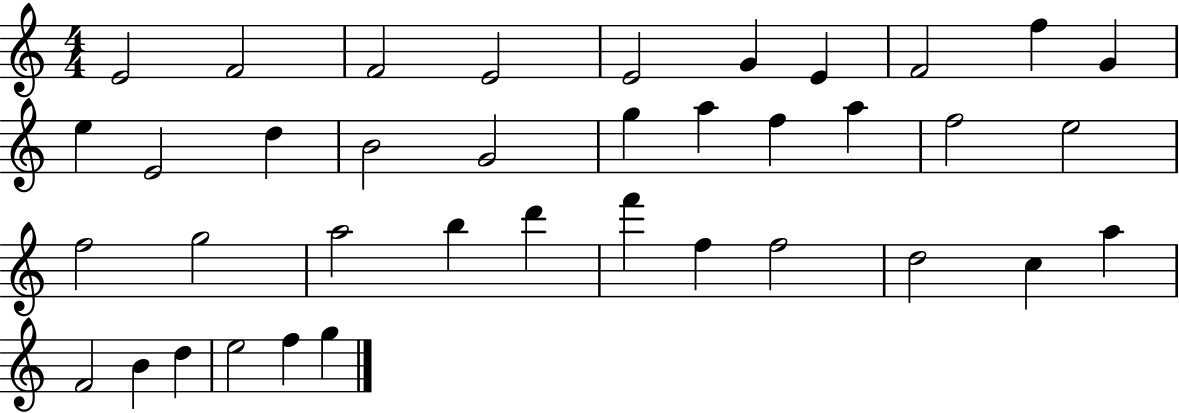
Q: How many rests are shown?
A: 0